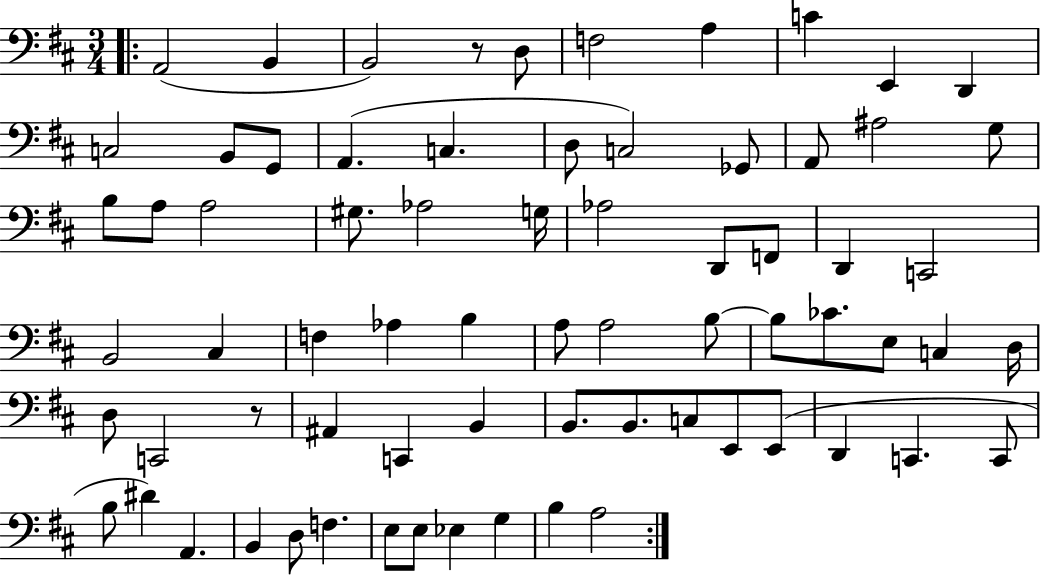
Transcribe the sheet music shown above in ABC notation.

X:1
T:
M:3/4
L:1/8
K:D clef=bass
|: (A,,4 B,,2 | B,,4) z D, | =F,4 A,2 | =C2 E,,2 D,,2 |
=C,4 B,, G,, | (A,,3 =C,3 | D, =C,4) _G,, | A,, ^A,4 G, |
B, A, A,4 | ^G,3/2 _A,4 =G,/2 | _A,4 D,, =F,, | D,,2 =C,,4 |
B,,4 C,2 | =F,2 _A,2 B,2 | A, A,4 B,- | B, _C3/2 E, =C,2 D,/2 |
D, =C,,4 z | ^A,,2 =C,,2 B,,2 | B,,3/2 B,,3/2 =C, E,, (E,, | D,,2 =C,,3 =C,, |
B, ^D2) A,,3 | B,,2 D, =F,3 | E, E, _E,2 G,2 | B,2 A,4 :|